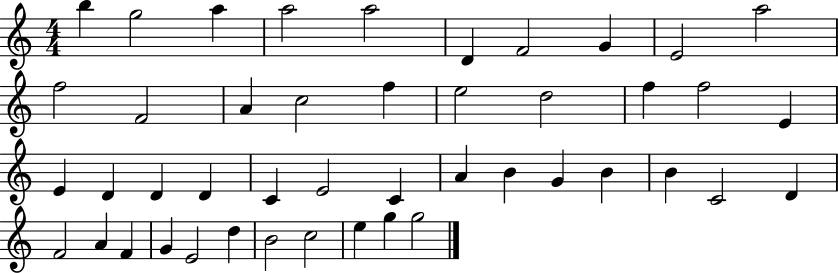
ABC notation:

X:1
T:
M:4/4
L:1/8
K:C
b2 g4 a2 | a4 a4 | D2 F4 G2 | E4 a4 |
f4 F4 | A2 c4 f2 | e4 d4 | f2 f4 E2 |
E2 D2 D2 D2 | C2 E4 C2 | A2 B2 G2 B2 | B2 C4 D2 |
F4 A2 F2 | G2 E4 d2 | B4 c4 | e2 g2 g4 |]